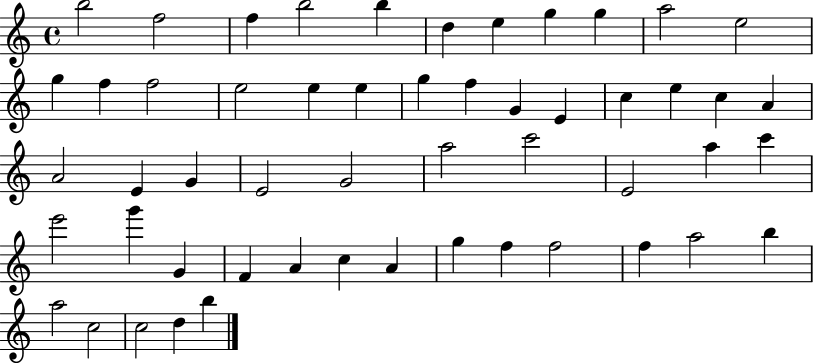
{
  \clef treble
  \time 4/4
  \defaultTimeSignature
  \key c \major
  b''2 f''2 | f''4 b''2 b''4 | d''4 e''4 g''4 g''4 | a''2 e''2 | \break g''4 f''4 f''2 | e''2 e''4 e''4 | g''4 f''4 g'4 e'4 | c''4 e''4 c''4 a'4 | \break a'2 e'4 g'4 | e'2 g'2 | a''2 c'''2 | e'2 a''4 c'''4 | \break e'''2 g'''4 g'4 | f'4 a'4 c''4 a'4 | g''4 f''4 f''2 | f''4 a''2 b''4 | \break a''2 c''2 | c''2 d''4 b''4 | \bar "|."
}